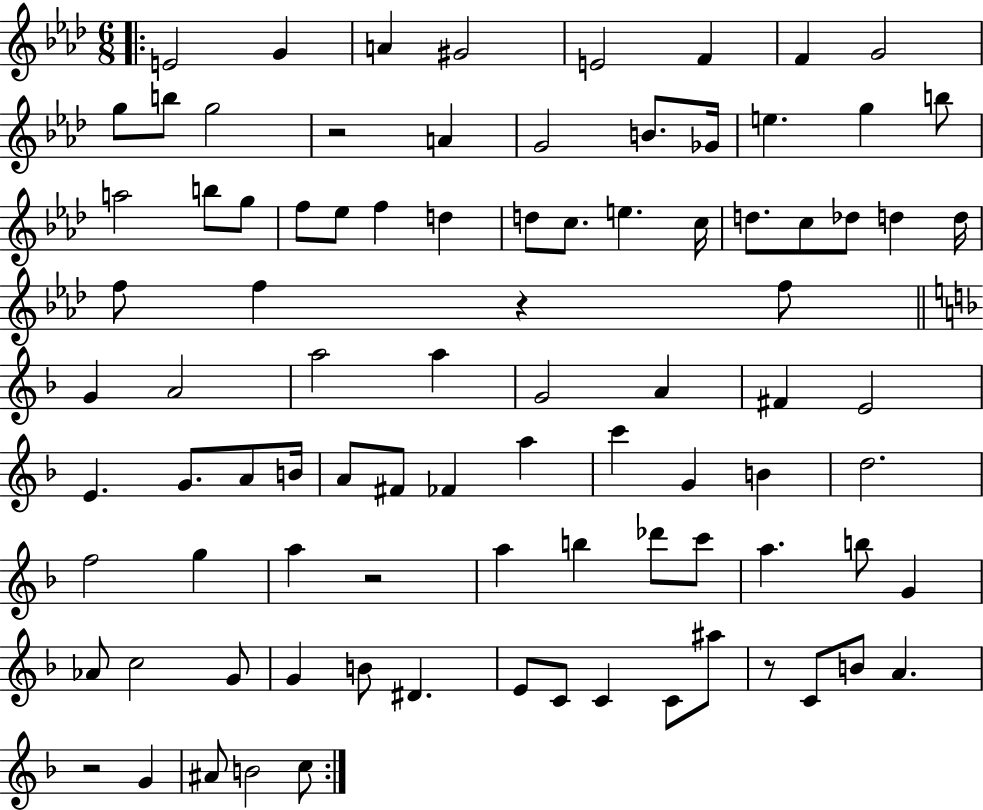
X:1
T:
M:6/8
L:1/8
K:Ab
|: =E4 G2 | =A2 ^G4 | =E4 F2 | F2 G4 |
g =b g4 | z4 =A2 | G4 =B3/2 _G/2 | =e3 g2 =b |
=a4 =b g | f e f2 =d2 | =d c3/2 =e3 c/2 | =d3/2 c _d =d2 =d/2 |
f f2 z2 f ||
K:F
G2 A4 | a4 a2 | G4 A2 | ^F2 E4 |
E3 G3/2 A =B/2 | A ^F _F2 a2 | c'2 G2 =B2 | d6 |
f4 g2 | a2 z4 | a2 =b2 _d' c' | a3 =b G2 |
_A c4 G | G2 =B ^D3 | E C C2 C ^a | z C =B A3 |
z4 G2 | ^A =B4 c :|